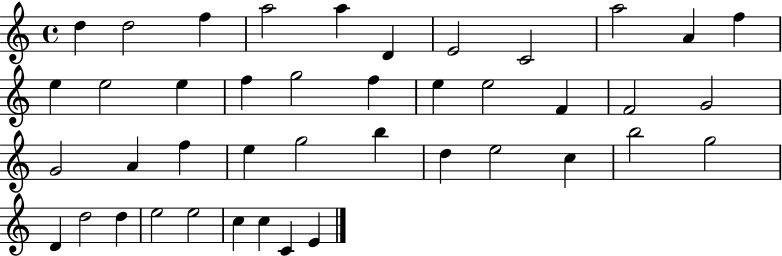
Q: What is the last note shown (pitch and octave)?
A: E4